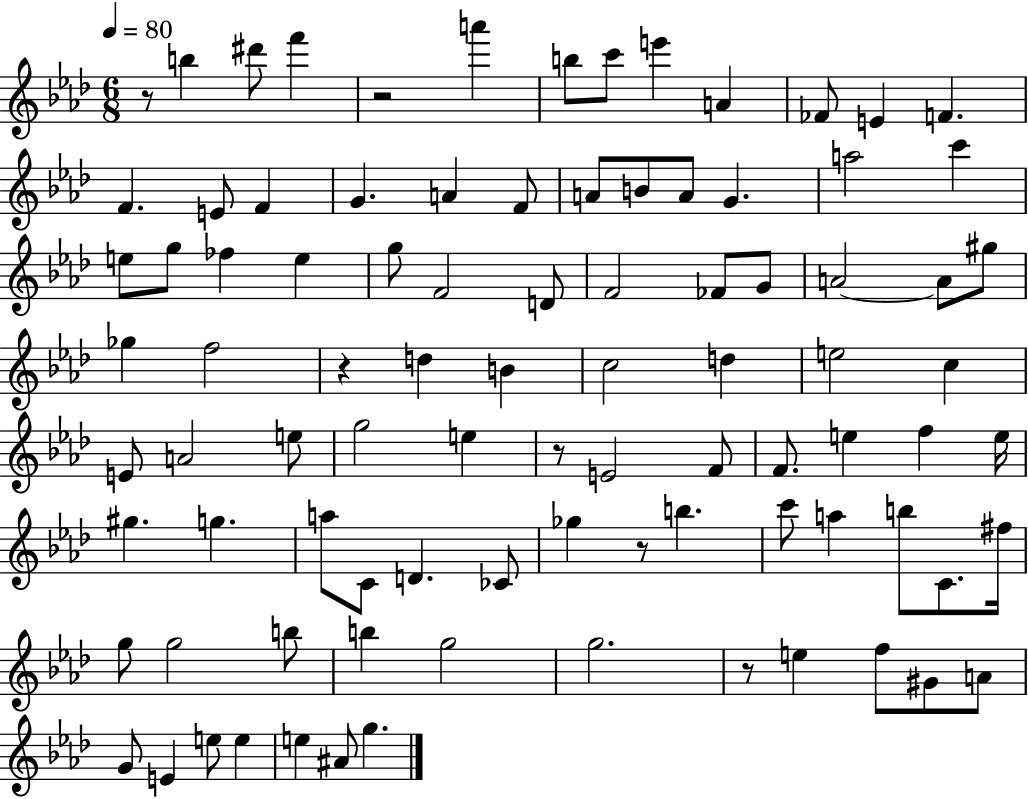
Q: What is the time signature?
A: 6/8